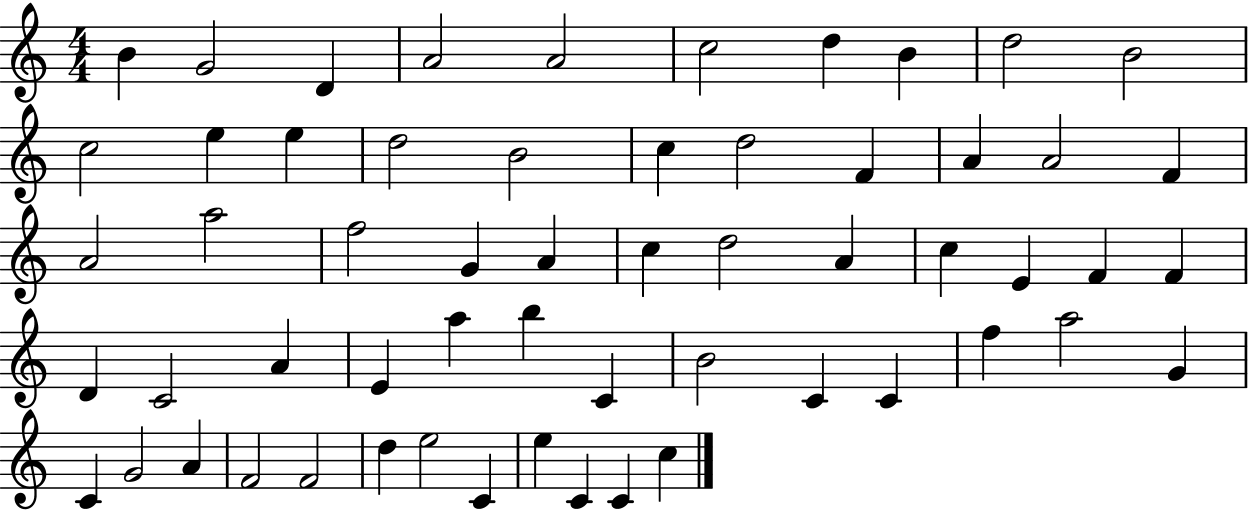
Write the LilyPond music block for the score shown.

{
  \clef treble
  \numericTimeSignature
  \time 4/4
  \key c \major
  b'4 g'2 d'4 | a'2 a'2 | c''2 d''4 b'4 | d''2 b'2 | \break c''2 e''4 e''4 | d''2 b'2 | c''4 d''2 f'4 | a'4 a'2 f'4 | \break a'2 a''2 | f''2 g'4 a'4 | c''4 d''2 a'4 | c''4 e'4 f'4 f'4 | \break d'4 c'2 a'4 | e'4 a''4 b''4 c'4 | b'2 c'4 c'4 | f''4 a''2 g'4 | \break c'4 g'2 a'4 | f'2 f'2 | d''4 e''2 c'4 | e''4 c'4 c'4 c''4 | \break \bar "|."
}